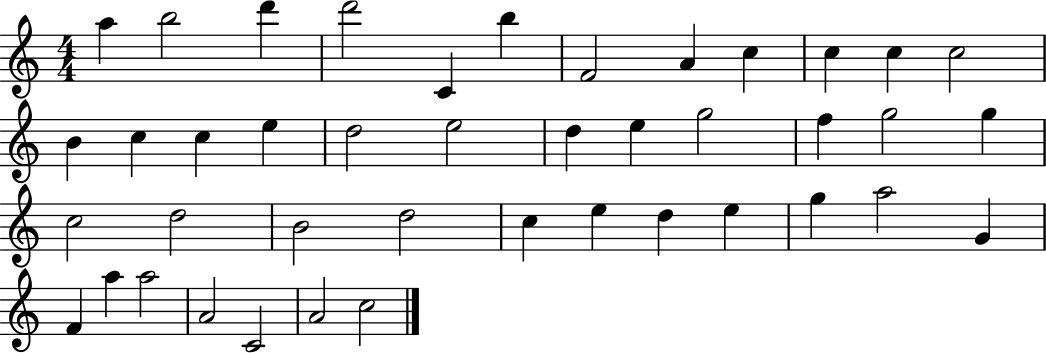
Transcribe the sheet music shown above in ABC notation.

X:1
T:
M:4/4
L:1/8
K:C
a2 b4 d'2 | d'4 C2 b2 | F4 A2 c2 | c2 c2 c4 |
B2 c2 c2 e2 | d4 e4 | d2 e2 g4 | f2 g4 g2 |
c4 d4 | B4 d4 | c2 e2 d2 e2 | g2 a4 G2 |
F2 a2 a4 | A4 C4 | A4 c4 |]